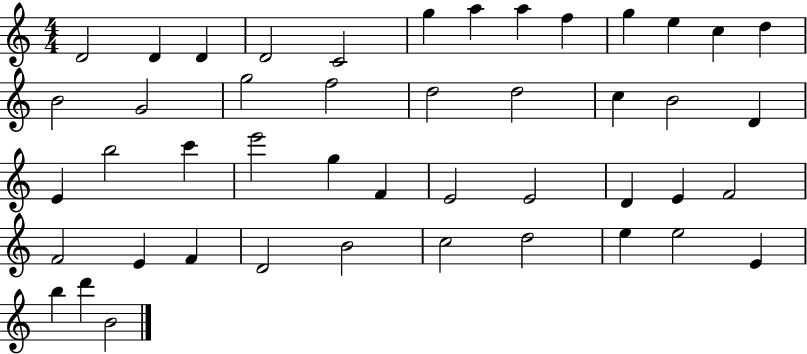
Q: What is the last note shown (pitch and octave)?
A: B4